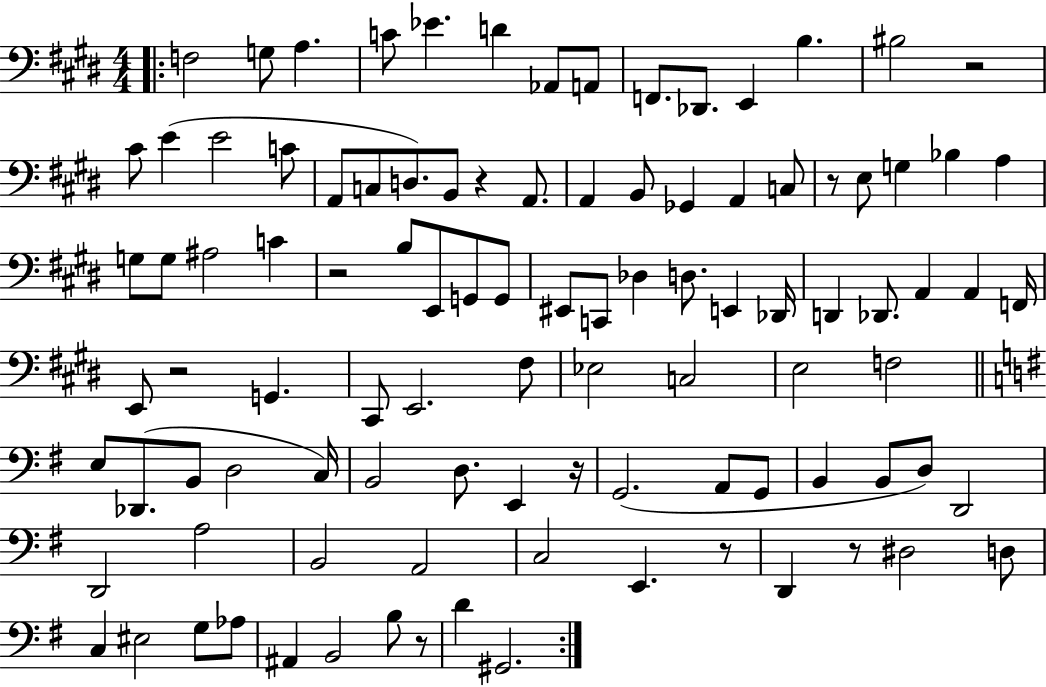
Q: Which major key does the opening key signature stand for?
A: E major